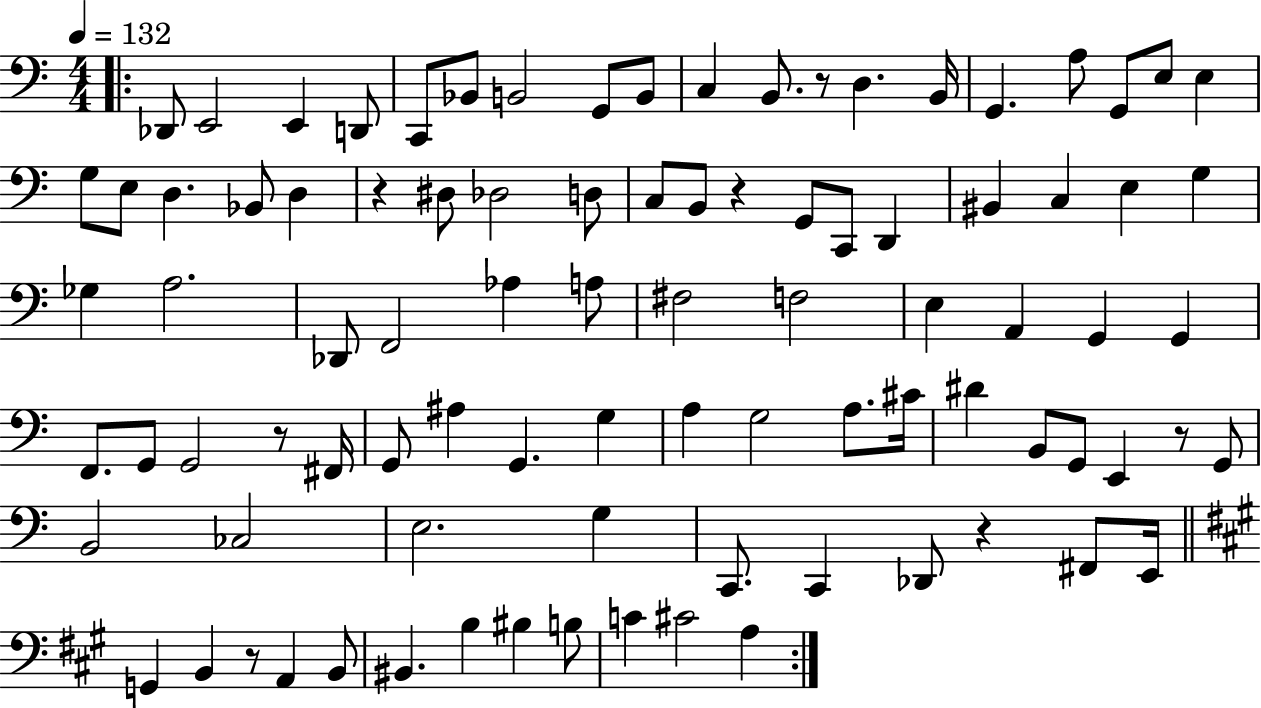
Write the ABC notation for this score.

X:1
T:
M:4/4
L:1/8
Q:1/4=132
K:C clef=bass
|: _D,, E,,4 E,,2 =D,, | C,, _B,, =B,,4 G,, =B,, | C,2 B,,3/2 z D,3 B,,/2 | G,,3 A, G,, E, E,2 |
G, E, D,3 _B,, D,2 | z2 ^D, _D,4 =D, | C, B,, z2 G,, C,, D,,2 | ^B,,2 C,2 E,2 G,2 |
_G,2 A,6 | _D,, F,,4 _A,2 =A, | ^F,4 =F,4 | E,2 A,,2 G,,2 G,,2 |
F,,3/2 G,, G,,4 z ^F,,/2 | G,, ^A,2 G,,3 G,2 | A,2 G,4 A,3/2 ^C/2 | ^D2 B,, G,, E,,2 z G,, |
B,,4 _C,4 | E,6 G,2 | C,,3/2 C,,2 _D,, z2 ^F,, E,,/2 ||
K:A clef=bass
=G,,2 B,,2 z A,,2 B,, | ^B,,3 =B,2 ^B,2 =B, | =C2 ^C4 A,2 :|